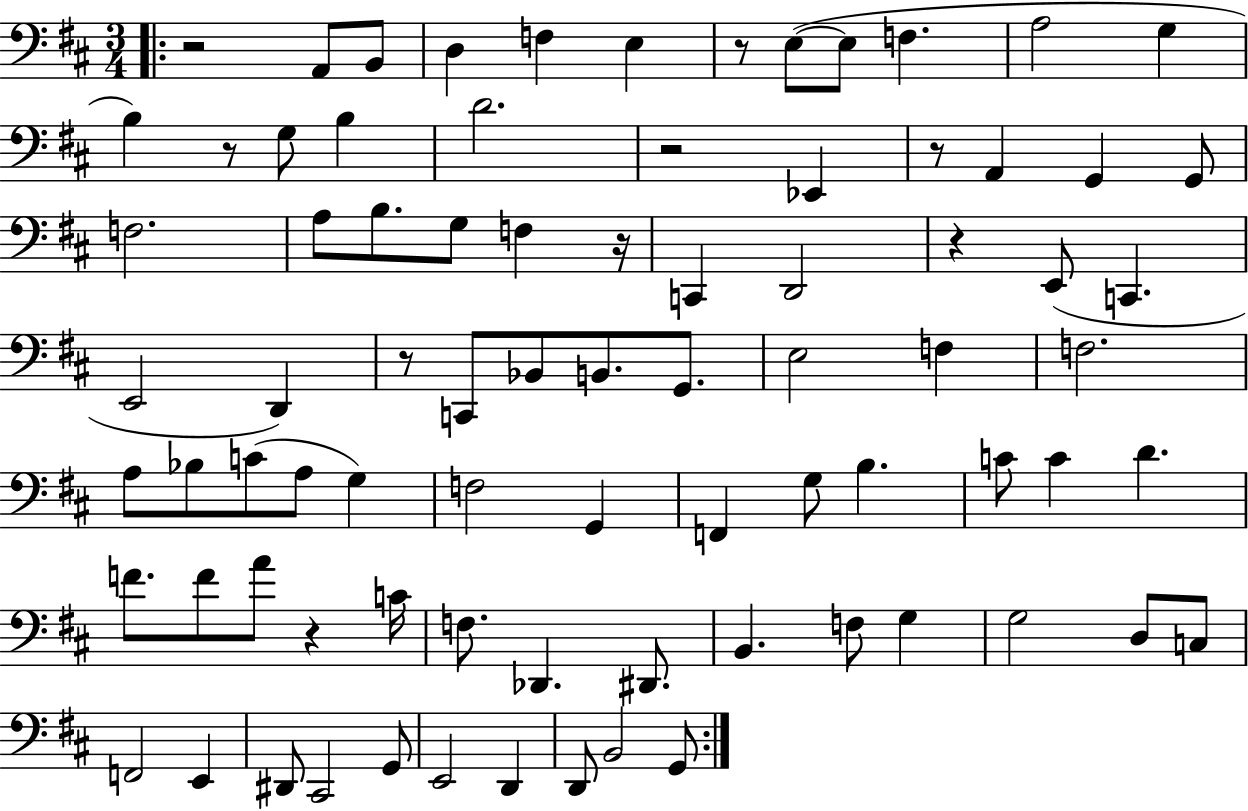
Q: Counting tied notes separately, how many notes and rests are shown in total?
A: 81